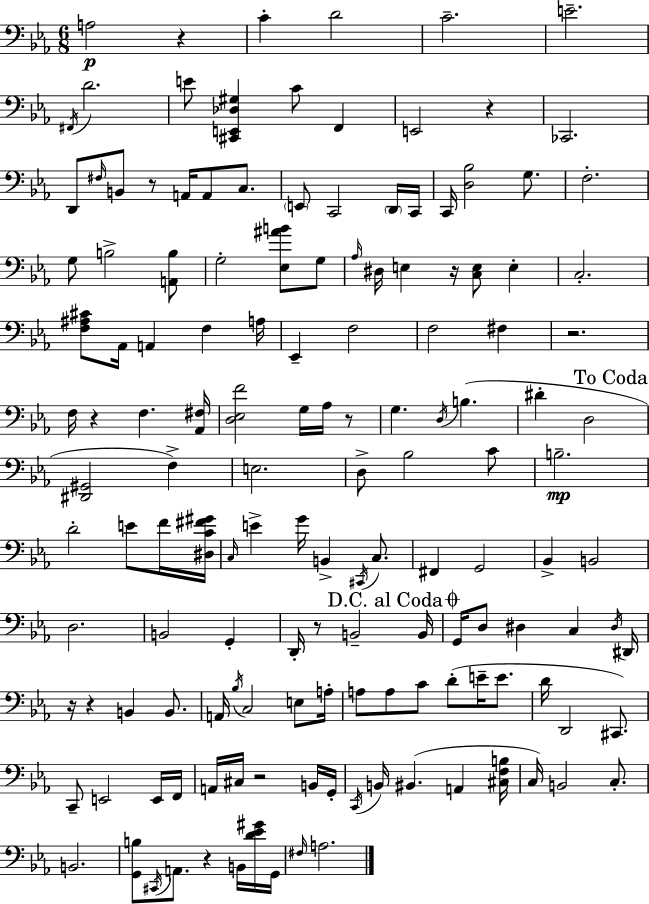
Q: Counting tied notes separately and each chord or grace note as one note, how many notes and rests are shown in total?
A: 145